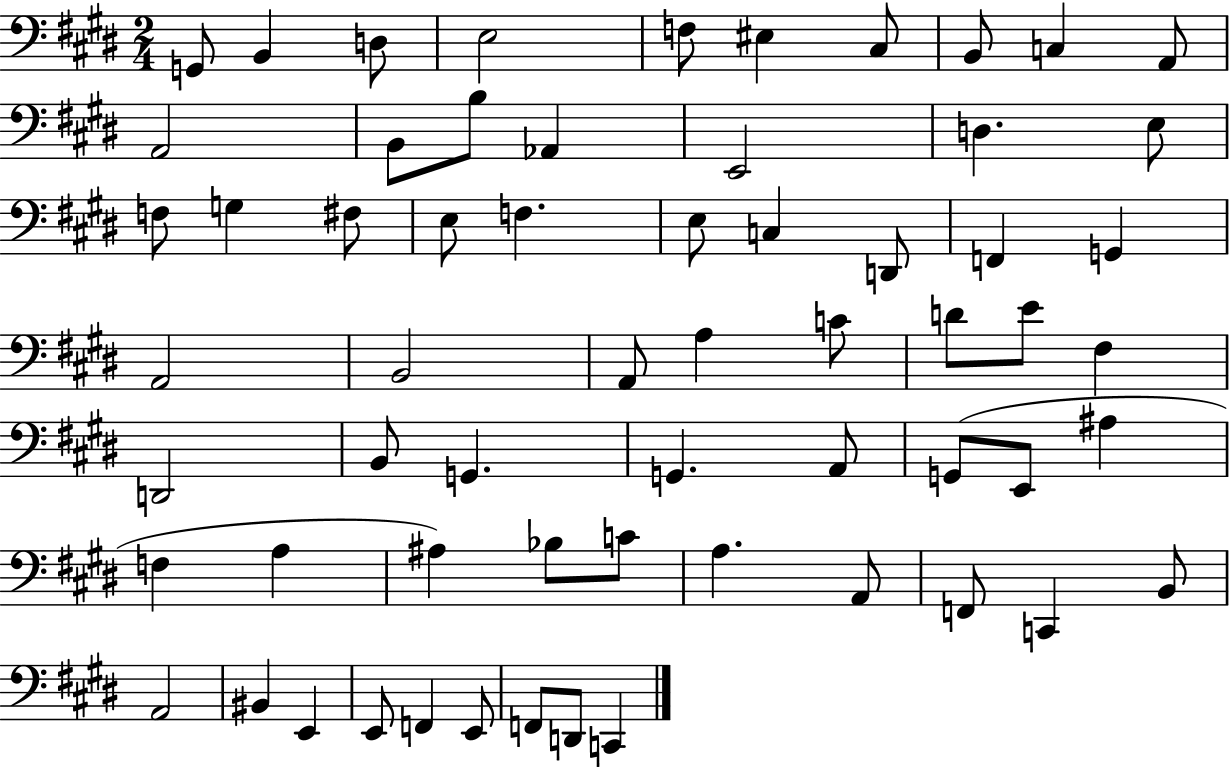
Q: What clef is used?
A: bass